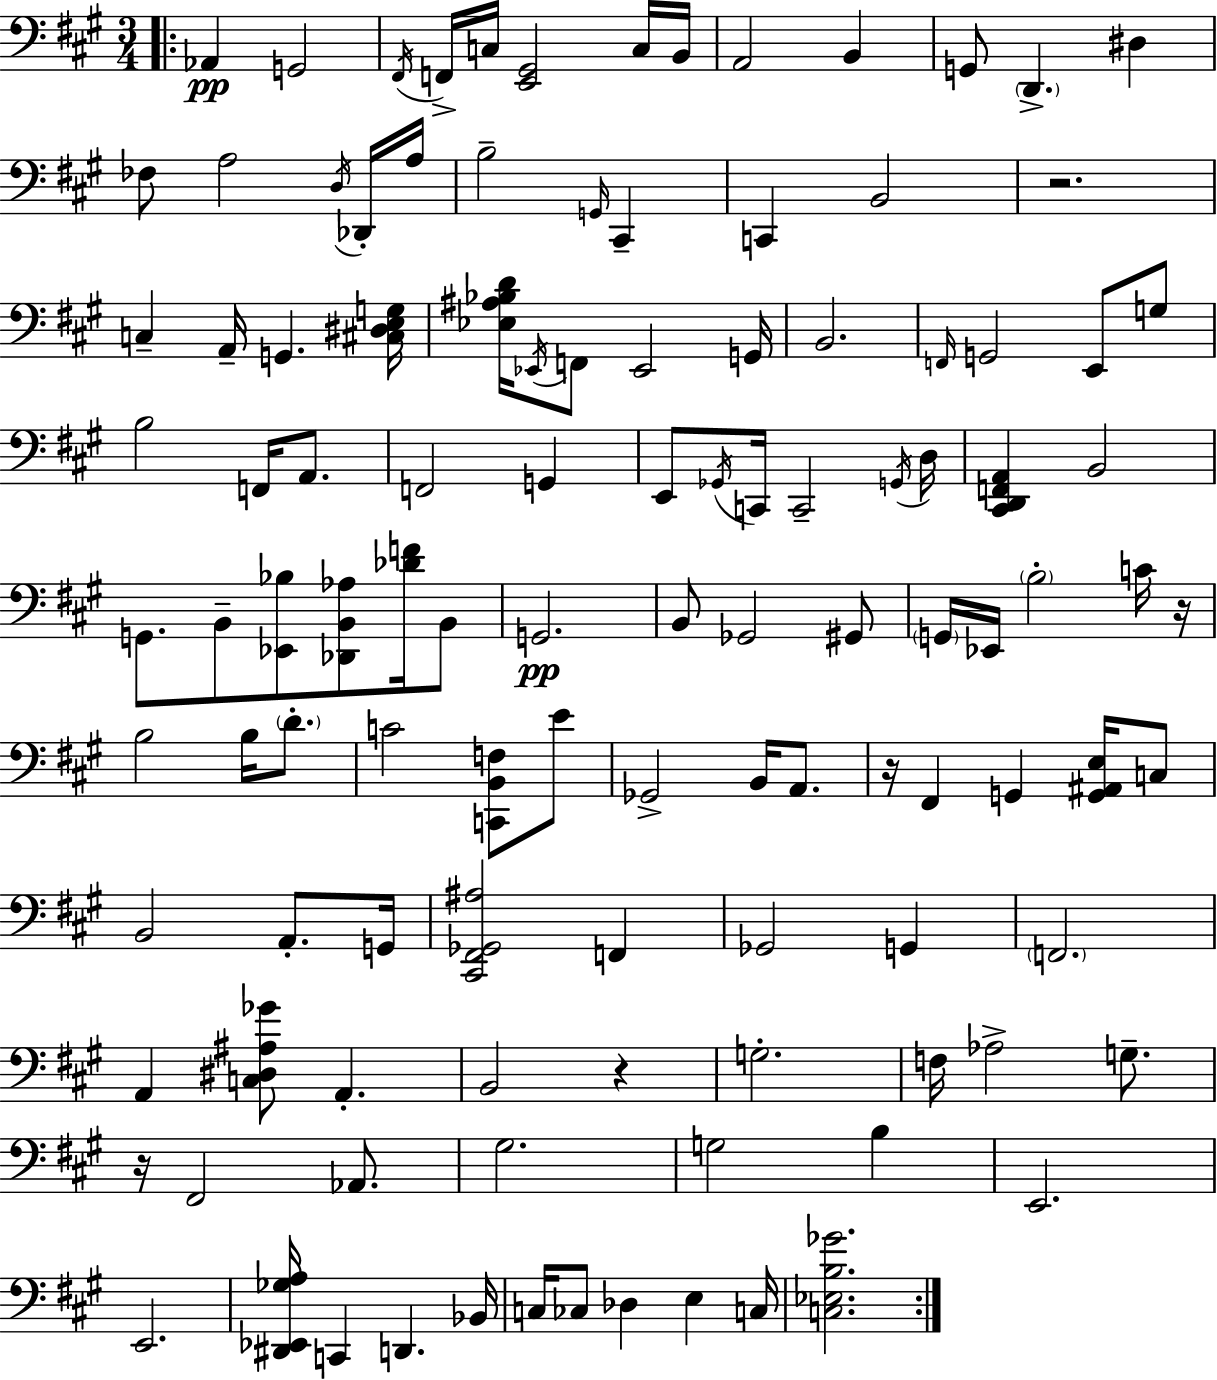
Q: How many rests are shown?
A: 5